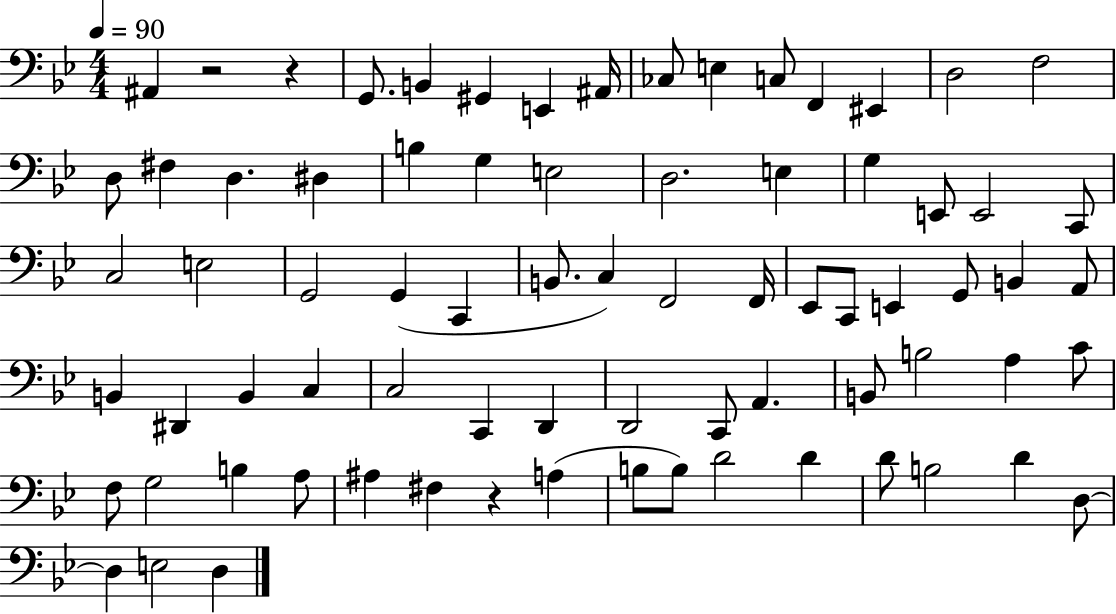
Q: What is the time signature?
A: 4/4